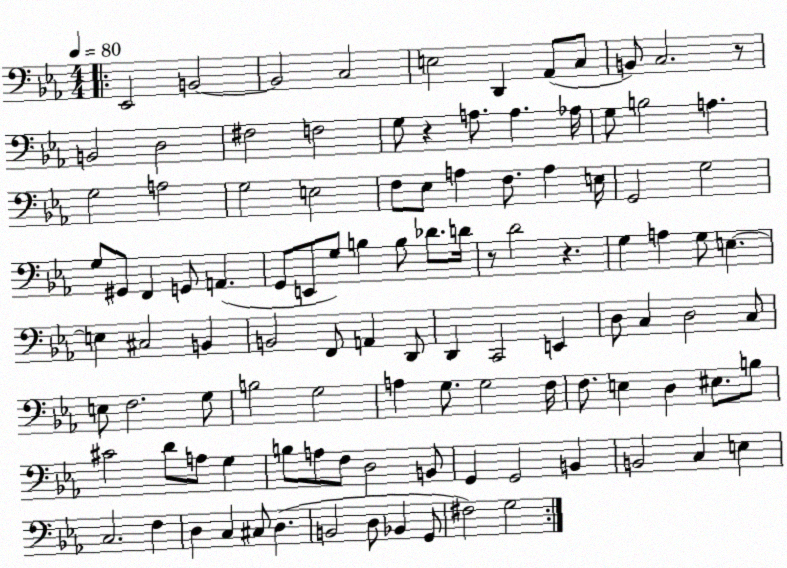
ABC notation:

X:1
T:
M:4/4
L:1/8
Q:1/4=80
K:Eb clef=bass
|: E,,4 =B,,4- | =B,,4 C,4 | =E,4 D,,2 (A,, C, | =B,,) C,6 z |
=B,,4 D,4 | ^F,4 =F,4 | G, z2 =A,3/2 =A,3 _A,/2 | G, =B,4 =A,3 |
G,4 =A,4 | G,4 =E,4 | F, E, =A,2 F,3/2 =A,2 =E,/2 | G,,4 G,4 |
G, ^G,, F,,2 =G,, (=A,,3 | G,, =E,, G,) =B,2 =B, _D3/2 =D/2 | z D4 z3 | G,2 =A,2 G, =E,3- |
=E,2 ^C,4 =B,,2 | =B,,4 F,, =A,,2 D,, | D,,2 C,,4 =E,,2 | D, C,2 D,4 C, |
=E, F,6 G, | =B,4 G,4 | =A,2 G,3/2 G,4 F,/2 | F,3/2 =E,2 D,2 ^E,3/2 =B, |
^C4 D =A, G,2 | =B, =A, F, D,4 =B,, | G,,2 G,,4 =B,,2 | =B,,4 C,2 =E,2 |
C,6 F,2 | D,2 C,2 ^C, (D,3 | =B,,4 D, _B,,2 G,, | ^F,4) G,4 :|